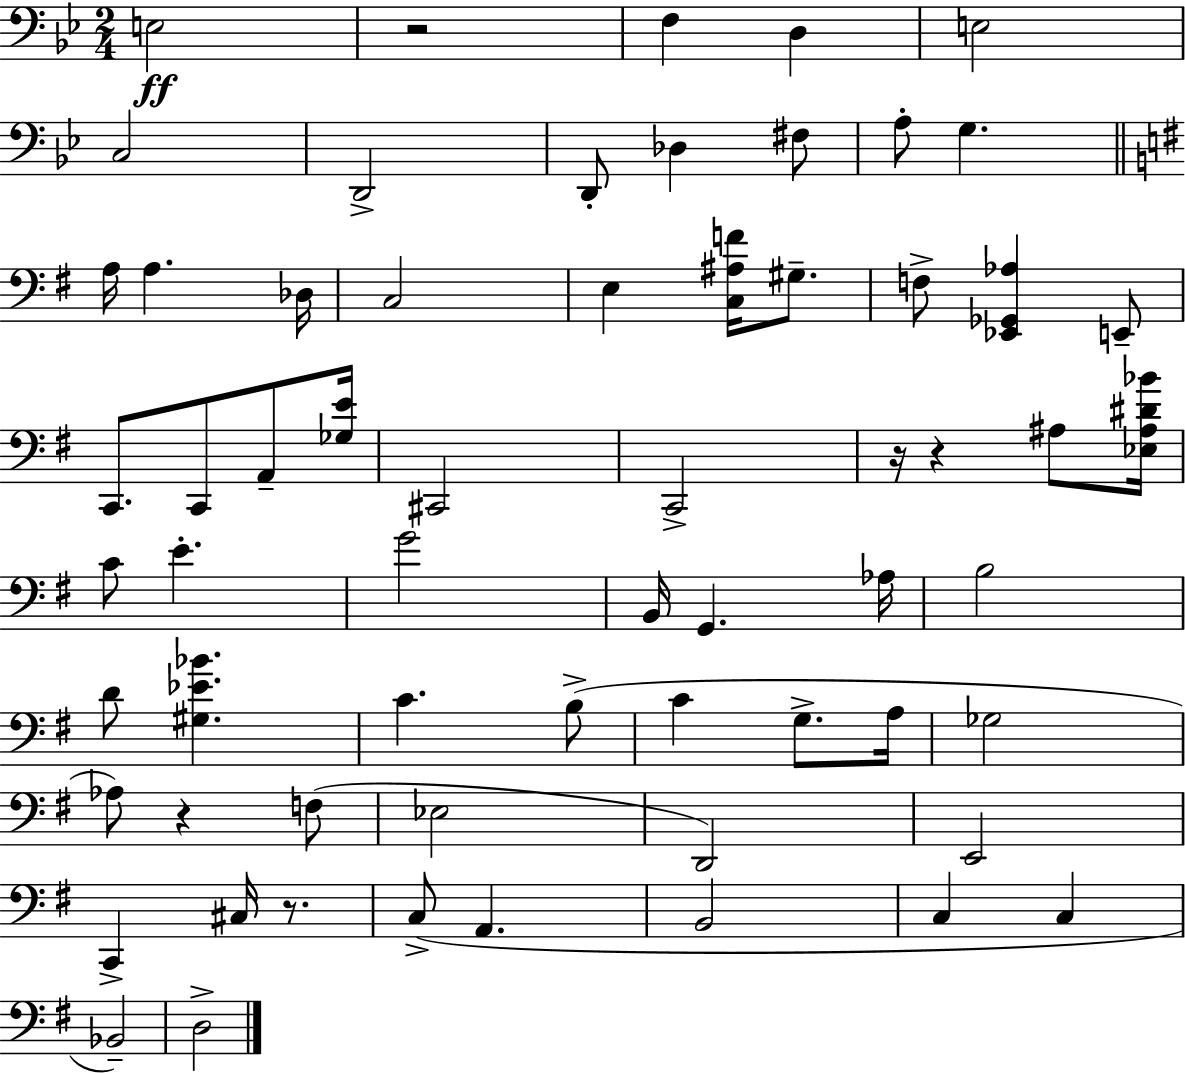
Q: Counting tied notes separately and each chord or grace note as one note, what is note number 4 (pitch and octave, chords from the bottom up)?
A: E3